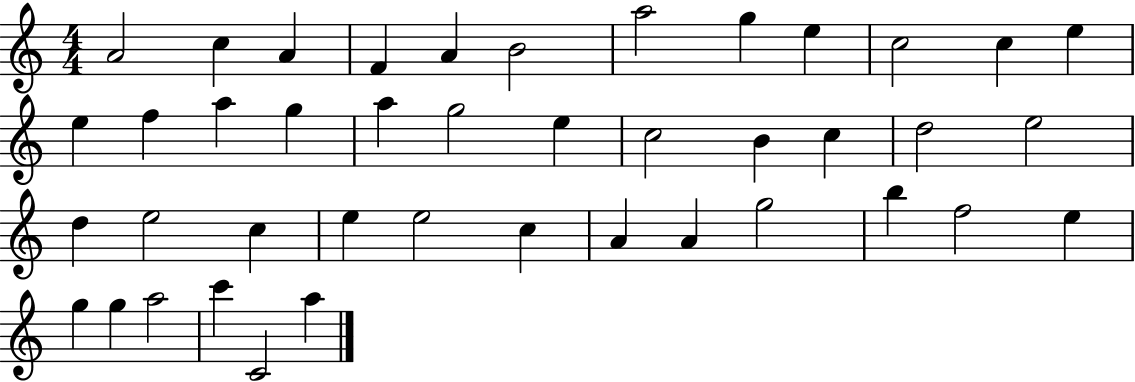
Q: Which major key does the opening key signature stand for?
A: C major